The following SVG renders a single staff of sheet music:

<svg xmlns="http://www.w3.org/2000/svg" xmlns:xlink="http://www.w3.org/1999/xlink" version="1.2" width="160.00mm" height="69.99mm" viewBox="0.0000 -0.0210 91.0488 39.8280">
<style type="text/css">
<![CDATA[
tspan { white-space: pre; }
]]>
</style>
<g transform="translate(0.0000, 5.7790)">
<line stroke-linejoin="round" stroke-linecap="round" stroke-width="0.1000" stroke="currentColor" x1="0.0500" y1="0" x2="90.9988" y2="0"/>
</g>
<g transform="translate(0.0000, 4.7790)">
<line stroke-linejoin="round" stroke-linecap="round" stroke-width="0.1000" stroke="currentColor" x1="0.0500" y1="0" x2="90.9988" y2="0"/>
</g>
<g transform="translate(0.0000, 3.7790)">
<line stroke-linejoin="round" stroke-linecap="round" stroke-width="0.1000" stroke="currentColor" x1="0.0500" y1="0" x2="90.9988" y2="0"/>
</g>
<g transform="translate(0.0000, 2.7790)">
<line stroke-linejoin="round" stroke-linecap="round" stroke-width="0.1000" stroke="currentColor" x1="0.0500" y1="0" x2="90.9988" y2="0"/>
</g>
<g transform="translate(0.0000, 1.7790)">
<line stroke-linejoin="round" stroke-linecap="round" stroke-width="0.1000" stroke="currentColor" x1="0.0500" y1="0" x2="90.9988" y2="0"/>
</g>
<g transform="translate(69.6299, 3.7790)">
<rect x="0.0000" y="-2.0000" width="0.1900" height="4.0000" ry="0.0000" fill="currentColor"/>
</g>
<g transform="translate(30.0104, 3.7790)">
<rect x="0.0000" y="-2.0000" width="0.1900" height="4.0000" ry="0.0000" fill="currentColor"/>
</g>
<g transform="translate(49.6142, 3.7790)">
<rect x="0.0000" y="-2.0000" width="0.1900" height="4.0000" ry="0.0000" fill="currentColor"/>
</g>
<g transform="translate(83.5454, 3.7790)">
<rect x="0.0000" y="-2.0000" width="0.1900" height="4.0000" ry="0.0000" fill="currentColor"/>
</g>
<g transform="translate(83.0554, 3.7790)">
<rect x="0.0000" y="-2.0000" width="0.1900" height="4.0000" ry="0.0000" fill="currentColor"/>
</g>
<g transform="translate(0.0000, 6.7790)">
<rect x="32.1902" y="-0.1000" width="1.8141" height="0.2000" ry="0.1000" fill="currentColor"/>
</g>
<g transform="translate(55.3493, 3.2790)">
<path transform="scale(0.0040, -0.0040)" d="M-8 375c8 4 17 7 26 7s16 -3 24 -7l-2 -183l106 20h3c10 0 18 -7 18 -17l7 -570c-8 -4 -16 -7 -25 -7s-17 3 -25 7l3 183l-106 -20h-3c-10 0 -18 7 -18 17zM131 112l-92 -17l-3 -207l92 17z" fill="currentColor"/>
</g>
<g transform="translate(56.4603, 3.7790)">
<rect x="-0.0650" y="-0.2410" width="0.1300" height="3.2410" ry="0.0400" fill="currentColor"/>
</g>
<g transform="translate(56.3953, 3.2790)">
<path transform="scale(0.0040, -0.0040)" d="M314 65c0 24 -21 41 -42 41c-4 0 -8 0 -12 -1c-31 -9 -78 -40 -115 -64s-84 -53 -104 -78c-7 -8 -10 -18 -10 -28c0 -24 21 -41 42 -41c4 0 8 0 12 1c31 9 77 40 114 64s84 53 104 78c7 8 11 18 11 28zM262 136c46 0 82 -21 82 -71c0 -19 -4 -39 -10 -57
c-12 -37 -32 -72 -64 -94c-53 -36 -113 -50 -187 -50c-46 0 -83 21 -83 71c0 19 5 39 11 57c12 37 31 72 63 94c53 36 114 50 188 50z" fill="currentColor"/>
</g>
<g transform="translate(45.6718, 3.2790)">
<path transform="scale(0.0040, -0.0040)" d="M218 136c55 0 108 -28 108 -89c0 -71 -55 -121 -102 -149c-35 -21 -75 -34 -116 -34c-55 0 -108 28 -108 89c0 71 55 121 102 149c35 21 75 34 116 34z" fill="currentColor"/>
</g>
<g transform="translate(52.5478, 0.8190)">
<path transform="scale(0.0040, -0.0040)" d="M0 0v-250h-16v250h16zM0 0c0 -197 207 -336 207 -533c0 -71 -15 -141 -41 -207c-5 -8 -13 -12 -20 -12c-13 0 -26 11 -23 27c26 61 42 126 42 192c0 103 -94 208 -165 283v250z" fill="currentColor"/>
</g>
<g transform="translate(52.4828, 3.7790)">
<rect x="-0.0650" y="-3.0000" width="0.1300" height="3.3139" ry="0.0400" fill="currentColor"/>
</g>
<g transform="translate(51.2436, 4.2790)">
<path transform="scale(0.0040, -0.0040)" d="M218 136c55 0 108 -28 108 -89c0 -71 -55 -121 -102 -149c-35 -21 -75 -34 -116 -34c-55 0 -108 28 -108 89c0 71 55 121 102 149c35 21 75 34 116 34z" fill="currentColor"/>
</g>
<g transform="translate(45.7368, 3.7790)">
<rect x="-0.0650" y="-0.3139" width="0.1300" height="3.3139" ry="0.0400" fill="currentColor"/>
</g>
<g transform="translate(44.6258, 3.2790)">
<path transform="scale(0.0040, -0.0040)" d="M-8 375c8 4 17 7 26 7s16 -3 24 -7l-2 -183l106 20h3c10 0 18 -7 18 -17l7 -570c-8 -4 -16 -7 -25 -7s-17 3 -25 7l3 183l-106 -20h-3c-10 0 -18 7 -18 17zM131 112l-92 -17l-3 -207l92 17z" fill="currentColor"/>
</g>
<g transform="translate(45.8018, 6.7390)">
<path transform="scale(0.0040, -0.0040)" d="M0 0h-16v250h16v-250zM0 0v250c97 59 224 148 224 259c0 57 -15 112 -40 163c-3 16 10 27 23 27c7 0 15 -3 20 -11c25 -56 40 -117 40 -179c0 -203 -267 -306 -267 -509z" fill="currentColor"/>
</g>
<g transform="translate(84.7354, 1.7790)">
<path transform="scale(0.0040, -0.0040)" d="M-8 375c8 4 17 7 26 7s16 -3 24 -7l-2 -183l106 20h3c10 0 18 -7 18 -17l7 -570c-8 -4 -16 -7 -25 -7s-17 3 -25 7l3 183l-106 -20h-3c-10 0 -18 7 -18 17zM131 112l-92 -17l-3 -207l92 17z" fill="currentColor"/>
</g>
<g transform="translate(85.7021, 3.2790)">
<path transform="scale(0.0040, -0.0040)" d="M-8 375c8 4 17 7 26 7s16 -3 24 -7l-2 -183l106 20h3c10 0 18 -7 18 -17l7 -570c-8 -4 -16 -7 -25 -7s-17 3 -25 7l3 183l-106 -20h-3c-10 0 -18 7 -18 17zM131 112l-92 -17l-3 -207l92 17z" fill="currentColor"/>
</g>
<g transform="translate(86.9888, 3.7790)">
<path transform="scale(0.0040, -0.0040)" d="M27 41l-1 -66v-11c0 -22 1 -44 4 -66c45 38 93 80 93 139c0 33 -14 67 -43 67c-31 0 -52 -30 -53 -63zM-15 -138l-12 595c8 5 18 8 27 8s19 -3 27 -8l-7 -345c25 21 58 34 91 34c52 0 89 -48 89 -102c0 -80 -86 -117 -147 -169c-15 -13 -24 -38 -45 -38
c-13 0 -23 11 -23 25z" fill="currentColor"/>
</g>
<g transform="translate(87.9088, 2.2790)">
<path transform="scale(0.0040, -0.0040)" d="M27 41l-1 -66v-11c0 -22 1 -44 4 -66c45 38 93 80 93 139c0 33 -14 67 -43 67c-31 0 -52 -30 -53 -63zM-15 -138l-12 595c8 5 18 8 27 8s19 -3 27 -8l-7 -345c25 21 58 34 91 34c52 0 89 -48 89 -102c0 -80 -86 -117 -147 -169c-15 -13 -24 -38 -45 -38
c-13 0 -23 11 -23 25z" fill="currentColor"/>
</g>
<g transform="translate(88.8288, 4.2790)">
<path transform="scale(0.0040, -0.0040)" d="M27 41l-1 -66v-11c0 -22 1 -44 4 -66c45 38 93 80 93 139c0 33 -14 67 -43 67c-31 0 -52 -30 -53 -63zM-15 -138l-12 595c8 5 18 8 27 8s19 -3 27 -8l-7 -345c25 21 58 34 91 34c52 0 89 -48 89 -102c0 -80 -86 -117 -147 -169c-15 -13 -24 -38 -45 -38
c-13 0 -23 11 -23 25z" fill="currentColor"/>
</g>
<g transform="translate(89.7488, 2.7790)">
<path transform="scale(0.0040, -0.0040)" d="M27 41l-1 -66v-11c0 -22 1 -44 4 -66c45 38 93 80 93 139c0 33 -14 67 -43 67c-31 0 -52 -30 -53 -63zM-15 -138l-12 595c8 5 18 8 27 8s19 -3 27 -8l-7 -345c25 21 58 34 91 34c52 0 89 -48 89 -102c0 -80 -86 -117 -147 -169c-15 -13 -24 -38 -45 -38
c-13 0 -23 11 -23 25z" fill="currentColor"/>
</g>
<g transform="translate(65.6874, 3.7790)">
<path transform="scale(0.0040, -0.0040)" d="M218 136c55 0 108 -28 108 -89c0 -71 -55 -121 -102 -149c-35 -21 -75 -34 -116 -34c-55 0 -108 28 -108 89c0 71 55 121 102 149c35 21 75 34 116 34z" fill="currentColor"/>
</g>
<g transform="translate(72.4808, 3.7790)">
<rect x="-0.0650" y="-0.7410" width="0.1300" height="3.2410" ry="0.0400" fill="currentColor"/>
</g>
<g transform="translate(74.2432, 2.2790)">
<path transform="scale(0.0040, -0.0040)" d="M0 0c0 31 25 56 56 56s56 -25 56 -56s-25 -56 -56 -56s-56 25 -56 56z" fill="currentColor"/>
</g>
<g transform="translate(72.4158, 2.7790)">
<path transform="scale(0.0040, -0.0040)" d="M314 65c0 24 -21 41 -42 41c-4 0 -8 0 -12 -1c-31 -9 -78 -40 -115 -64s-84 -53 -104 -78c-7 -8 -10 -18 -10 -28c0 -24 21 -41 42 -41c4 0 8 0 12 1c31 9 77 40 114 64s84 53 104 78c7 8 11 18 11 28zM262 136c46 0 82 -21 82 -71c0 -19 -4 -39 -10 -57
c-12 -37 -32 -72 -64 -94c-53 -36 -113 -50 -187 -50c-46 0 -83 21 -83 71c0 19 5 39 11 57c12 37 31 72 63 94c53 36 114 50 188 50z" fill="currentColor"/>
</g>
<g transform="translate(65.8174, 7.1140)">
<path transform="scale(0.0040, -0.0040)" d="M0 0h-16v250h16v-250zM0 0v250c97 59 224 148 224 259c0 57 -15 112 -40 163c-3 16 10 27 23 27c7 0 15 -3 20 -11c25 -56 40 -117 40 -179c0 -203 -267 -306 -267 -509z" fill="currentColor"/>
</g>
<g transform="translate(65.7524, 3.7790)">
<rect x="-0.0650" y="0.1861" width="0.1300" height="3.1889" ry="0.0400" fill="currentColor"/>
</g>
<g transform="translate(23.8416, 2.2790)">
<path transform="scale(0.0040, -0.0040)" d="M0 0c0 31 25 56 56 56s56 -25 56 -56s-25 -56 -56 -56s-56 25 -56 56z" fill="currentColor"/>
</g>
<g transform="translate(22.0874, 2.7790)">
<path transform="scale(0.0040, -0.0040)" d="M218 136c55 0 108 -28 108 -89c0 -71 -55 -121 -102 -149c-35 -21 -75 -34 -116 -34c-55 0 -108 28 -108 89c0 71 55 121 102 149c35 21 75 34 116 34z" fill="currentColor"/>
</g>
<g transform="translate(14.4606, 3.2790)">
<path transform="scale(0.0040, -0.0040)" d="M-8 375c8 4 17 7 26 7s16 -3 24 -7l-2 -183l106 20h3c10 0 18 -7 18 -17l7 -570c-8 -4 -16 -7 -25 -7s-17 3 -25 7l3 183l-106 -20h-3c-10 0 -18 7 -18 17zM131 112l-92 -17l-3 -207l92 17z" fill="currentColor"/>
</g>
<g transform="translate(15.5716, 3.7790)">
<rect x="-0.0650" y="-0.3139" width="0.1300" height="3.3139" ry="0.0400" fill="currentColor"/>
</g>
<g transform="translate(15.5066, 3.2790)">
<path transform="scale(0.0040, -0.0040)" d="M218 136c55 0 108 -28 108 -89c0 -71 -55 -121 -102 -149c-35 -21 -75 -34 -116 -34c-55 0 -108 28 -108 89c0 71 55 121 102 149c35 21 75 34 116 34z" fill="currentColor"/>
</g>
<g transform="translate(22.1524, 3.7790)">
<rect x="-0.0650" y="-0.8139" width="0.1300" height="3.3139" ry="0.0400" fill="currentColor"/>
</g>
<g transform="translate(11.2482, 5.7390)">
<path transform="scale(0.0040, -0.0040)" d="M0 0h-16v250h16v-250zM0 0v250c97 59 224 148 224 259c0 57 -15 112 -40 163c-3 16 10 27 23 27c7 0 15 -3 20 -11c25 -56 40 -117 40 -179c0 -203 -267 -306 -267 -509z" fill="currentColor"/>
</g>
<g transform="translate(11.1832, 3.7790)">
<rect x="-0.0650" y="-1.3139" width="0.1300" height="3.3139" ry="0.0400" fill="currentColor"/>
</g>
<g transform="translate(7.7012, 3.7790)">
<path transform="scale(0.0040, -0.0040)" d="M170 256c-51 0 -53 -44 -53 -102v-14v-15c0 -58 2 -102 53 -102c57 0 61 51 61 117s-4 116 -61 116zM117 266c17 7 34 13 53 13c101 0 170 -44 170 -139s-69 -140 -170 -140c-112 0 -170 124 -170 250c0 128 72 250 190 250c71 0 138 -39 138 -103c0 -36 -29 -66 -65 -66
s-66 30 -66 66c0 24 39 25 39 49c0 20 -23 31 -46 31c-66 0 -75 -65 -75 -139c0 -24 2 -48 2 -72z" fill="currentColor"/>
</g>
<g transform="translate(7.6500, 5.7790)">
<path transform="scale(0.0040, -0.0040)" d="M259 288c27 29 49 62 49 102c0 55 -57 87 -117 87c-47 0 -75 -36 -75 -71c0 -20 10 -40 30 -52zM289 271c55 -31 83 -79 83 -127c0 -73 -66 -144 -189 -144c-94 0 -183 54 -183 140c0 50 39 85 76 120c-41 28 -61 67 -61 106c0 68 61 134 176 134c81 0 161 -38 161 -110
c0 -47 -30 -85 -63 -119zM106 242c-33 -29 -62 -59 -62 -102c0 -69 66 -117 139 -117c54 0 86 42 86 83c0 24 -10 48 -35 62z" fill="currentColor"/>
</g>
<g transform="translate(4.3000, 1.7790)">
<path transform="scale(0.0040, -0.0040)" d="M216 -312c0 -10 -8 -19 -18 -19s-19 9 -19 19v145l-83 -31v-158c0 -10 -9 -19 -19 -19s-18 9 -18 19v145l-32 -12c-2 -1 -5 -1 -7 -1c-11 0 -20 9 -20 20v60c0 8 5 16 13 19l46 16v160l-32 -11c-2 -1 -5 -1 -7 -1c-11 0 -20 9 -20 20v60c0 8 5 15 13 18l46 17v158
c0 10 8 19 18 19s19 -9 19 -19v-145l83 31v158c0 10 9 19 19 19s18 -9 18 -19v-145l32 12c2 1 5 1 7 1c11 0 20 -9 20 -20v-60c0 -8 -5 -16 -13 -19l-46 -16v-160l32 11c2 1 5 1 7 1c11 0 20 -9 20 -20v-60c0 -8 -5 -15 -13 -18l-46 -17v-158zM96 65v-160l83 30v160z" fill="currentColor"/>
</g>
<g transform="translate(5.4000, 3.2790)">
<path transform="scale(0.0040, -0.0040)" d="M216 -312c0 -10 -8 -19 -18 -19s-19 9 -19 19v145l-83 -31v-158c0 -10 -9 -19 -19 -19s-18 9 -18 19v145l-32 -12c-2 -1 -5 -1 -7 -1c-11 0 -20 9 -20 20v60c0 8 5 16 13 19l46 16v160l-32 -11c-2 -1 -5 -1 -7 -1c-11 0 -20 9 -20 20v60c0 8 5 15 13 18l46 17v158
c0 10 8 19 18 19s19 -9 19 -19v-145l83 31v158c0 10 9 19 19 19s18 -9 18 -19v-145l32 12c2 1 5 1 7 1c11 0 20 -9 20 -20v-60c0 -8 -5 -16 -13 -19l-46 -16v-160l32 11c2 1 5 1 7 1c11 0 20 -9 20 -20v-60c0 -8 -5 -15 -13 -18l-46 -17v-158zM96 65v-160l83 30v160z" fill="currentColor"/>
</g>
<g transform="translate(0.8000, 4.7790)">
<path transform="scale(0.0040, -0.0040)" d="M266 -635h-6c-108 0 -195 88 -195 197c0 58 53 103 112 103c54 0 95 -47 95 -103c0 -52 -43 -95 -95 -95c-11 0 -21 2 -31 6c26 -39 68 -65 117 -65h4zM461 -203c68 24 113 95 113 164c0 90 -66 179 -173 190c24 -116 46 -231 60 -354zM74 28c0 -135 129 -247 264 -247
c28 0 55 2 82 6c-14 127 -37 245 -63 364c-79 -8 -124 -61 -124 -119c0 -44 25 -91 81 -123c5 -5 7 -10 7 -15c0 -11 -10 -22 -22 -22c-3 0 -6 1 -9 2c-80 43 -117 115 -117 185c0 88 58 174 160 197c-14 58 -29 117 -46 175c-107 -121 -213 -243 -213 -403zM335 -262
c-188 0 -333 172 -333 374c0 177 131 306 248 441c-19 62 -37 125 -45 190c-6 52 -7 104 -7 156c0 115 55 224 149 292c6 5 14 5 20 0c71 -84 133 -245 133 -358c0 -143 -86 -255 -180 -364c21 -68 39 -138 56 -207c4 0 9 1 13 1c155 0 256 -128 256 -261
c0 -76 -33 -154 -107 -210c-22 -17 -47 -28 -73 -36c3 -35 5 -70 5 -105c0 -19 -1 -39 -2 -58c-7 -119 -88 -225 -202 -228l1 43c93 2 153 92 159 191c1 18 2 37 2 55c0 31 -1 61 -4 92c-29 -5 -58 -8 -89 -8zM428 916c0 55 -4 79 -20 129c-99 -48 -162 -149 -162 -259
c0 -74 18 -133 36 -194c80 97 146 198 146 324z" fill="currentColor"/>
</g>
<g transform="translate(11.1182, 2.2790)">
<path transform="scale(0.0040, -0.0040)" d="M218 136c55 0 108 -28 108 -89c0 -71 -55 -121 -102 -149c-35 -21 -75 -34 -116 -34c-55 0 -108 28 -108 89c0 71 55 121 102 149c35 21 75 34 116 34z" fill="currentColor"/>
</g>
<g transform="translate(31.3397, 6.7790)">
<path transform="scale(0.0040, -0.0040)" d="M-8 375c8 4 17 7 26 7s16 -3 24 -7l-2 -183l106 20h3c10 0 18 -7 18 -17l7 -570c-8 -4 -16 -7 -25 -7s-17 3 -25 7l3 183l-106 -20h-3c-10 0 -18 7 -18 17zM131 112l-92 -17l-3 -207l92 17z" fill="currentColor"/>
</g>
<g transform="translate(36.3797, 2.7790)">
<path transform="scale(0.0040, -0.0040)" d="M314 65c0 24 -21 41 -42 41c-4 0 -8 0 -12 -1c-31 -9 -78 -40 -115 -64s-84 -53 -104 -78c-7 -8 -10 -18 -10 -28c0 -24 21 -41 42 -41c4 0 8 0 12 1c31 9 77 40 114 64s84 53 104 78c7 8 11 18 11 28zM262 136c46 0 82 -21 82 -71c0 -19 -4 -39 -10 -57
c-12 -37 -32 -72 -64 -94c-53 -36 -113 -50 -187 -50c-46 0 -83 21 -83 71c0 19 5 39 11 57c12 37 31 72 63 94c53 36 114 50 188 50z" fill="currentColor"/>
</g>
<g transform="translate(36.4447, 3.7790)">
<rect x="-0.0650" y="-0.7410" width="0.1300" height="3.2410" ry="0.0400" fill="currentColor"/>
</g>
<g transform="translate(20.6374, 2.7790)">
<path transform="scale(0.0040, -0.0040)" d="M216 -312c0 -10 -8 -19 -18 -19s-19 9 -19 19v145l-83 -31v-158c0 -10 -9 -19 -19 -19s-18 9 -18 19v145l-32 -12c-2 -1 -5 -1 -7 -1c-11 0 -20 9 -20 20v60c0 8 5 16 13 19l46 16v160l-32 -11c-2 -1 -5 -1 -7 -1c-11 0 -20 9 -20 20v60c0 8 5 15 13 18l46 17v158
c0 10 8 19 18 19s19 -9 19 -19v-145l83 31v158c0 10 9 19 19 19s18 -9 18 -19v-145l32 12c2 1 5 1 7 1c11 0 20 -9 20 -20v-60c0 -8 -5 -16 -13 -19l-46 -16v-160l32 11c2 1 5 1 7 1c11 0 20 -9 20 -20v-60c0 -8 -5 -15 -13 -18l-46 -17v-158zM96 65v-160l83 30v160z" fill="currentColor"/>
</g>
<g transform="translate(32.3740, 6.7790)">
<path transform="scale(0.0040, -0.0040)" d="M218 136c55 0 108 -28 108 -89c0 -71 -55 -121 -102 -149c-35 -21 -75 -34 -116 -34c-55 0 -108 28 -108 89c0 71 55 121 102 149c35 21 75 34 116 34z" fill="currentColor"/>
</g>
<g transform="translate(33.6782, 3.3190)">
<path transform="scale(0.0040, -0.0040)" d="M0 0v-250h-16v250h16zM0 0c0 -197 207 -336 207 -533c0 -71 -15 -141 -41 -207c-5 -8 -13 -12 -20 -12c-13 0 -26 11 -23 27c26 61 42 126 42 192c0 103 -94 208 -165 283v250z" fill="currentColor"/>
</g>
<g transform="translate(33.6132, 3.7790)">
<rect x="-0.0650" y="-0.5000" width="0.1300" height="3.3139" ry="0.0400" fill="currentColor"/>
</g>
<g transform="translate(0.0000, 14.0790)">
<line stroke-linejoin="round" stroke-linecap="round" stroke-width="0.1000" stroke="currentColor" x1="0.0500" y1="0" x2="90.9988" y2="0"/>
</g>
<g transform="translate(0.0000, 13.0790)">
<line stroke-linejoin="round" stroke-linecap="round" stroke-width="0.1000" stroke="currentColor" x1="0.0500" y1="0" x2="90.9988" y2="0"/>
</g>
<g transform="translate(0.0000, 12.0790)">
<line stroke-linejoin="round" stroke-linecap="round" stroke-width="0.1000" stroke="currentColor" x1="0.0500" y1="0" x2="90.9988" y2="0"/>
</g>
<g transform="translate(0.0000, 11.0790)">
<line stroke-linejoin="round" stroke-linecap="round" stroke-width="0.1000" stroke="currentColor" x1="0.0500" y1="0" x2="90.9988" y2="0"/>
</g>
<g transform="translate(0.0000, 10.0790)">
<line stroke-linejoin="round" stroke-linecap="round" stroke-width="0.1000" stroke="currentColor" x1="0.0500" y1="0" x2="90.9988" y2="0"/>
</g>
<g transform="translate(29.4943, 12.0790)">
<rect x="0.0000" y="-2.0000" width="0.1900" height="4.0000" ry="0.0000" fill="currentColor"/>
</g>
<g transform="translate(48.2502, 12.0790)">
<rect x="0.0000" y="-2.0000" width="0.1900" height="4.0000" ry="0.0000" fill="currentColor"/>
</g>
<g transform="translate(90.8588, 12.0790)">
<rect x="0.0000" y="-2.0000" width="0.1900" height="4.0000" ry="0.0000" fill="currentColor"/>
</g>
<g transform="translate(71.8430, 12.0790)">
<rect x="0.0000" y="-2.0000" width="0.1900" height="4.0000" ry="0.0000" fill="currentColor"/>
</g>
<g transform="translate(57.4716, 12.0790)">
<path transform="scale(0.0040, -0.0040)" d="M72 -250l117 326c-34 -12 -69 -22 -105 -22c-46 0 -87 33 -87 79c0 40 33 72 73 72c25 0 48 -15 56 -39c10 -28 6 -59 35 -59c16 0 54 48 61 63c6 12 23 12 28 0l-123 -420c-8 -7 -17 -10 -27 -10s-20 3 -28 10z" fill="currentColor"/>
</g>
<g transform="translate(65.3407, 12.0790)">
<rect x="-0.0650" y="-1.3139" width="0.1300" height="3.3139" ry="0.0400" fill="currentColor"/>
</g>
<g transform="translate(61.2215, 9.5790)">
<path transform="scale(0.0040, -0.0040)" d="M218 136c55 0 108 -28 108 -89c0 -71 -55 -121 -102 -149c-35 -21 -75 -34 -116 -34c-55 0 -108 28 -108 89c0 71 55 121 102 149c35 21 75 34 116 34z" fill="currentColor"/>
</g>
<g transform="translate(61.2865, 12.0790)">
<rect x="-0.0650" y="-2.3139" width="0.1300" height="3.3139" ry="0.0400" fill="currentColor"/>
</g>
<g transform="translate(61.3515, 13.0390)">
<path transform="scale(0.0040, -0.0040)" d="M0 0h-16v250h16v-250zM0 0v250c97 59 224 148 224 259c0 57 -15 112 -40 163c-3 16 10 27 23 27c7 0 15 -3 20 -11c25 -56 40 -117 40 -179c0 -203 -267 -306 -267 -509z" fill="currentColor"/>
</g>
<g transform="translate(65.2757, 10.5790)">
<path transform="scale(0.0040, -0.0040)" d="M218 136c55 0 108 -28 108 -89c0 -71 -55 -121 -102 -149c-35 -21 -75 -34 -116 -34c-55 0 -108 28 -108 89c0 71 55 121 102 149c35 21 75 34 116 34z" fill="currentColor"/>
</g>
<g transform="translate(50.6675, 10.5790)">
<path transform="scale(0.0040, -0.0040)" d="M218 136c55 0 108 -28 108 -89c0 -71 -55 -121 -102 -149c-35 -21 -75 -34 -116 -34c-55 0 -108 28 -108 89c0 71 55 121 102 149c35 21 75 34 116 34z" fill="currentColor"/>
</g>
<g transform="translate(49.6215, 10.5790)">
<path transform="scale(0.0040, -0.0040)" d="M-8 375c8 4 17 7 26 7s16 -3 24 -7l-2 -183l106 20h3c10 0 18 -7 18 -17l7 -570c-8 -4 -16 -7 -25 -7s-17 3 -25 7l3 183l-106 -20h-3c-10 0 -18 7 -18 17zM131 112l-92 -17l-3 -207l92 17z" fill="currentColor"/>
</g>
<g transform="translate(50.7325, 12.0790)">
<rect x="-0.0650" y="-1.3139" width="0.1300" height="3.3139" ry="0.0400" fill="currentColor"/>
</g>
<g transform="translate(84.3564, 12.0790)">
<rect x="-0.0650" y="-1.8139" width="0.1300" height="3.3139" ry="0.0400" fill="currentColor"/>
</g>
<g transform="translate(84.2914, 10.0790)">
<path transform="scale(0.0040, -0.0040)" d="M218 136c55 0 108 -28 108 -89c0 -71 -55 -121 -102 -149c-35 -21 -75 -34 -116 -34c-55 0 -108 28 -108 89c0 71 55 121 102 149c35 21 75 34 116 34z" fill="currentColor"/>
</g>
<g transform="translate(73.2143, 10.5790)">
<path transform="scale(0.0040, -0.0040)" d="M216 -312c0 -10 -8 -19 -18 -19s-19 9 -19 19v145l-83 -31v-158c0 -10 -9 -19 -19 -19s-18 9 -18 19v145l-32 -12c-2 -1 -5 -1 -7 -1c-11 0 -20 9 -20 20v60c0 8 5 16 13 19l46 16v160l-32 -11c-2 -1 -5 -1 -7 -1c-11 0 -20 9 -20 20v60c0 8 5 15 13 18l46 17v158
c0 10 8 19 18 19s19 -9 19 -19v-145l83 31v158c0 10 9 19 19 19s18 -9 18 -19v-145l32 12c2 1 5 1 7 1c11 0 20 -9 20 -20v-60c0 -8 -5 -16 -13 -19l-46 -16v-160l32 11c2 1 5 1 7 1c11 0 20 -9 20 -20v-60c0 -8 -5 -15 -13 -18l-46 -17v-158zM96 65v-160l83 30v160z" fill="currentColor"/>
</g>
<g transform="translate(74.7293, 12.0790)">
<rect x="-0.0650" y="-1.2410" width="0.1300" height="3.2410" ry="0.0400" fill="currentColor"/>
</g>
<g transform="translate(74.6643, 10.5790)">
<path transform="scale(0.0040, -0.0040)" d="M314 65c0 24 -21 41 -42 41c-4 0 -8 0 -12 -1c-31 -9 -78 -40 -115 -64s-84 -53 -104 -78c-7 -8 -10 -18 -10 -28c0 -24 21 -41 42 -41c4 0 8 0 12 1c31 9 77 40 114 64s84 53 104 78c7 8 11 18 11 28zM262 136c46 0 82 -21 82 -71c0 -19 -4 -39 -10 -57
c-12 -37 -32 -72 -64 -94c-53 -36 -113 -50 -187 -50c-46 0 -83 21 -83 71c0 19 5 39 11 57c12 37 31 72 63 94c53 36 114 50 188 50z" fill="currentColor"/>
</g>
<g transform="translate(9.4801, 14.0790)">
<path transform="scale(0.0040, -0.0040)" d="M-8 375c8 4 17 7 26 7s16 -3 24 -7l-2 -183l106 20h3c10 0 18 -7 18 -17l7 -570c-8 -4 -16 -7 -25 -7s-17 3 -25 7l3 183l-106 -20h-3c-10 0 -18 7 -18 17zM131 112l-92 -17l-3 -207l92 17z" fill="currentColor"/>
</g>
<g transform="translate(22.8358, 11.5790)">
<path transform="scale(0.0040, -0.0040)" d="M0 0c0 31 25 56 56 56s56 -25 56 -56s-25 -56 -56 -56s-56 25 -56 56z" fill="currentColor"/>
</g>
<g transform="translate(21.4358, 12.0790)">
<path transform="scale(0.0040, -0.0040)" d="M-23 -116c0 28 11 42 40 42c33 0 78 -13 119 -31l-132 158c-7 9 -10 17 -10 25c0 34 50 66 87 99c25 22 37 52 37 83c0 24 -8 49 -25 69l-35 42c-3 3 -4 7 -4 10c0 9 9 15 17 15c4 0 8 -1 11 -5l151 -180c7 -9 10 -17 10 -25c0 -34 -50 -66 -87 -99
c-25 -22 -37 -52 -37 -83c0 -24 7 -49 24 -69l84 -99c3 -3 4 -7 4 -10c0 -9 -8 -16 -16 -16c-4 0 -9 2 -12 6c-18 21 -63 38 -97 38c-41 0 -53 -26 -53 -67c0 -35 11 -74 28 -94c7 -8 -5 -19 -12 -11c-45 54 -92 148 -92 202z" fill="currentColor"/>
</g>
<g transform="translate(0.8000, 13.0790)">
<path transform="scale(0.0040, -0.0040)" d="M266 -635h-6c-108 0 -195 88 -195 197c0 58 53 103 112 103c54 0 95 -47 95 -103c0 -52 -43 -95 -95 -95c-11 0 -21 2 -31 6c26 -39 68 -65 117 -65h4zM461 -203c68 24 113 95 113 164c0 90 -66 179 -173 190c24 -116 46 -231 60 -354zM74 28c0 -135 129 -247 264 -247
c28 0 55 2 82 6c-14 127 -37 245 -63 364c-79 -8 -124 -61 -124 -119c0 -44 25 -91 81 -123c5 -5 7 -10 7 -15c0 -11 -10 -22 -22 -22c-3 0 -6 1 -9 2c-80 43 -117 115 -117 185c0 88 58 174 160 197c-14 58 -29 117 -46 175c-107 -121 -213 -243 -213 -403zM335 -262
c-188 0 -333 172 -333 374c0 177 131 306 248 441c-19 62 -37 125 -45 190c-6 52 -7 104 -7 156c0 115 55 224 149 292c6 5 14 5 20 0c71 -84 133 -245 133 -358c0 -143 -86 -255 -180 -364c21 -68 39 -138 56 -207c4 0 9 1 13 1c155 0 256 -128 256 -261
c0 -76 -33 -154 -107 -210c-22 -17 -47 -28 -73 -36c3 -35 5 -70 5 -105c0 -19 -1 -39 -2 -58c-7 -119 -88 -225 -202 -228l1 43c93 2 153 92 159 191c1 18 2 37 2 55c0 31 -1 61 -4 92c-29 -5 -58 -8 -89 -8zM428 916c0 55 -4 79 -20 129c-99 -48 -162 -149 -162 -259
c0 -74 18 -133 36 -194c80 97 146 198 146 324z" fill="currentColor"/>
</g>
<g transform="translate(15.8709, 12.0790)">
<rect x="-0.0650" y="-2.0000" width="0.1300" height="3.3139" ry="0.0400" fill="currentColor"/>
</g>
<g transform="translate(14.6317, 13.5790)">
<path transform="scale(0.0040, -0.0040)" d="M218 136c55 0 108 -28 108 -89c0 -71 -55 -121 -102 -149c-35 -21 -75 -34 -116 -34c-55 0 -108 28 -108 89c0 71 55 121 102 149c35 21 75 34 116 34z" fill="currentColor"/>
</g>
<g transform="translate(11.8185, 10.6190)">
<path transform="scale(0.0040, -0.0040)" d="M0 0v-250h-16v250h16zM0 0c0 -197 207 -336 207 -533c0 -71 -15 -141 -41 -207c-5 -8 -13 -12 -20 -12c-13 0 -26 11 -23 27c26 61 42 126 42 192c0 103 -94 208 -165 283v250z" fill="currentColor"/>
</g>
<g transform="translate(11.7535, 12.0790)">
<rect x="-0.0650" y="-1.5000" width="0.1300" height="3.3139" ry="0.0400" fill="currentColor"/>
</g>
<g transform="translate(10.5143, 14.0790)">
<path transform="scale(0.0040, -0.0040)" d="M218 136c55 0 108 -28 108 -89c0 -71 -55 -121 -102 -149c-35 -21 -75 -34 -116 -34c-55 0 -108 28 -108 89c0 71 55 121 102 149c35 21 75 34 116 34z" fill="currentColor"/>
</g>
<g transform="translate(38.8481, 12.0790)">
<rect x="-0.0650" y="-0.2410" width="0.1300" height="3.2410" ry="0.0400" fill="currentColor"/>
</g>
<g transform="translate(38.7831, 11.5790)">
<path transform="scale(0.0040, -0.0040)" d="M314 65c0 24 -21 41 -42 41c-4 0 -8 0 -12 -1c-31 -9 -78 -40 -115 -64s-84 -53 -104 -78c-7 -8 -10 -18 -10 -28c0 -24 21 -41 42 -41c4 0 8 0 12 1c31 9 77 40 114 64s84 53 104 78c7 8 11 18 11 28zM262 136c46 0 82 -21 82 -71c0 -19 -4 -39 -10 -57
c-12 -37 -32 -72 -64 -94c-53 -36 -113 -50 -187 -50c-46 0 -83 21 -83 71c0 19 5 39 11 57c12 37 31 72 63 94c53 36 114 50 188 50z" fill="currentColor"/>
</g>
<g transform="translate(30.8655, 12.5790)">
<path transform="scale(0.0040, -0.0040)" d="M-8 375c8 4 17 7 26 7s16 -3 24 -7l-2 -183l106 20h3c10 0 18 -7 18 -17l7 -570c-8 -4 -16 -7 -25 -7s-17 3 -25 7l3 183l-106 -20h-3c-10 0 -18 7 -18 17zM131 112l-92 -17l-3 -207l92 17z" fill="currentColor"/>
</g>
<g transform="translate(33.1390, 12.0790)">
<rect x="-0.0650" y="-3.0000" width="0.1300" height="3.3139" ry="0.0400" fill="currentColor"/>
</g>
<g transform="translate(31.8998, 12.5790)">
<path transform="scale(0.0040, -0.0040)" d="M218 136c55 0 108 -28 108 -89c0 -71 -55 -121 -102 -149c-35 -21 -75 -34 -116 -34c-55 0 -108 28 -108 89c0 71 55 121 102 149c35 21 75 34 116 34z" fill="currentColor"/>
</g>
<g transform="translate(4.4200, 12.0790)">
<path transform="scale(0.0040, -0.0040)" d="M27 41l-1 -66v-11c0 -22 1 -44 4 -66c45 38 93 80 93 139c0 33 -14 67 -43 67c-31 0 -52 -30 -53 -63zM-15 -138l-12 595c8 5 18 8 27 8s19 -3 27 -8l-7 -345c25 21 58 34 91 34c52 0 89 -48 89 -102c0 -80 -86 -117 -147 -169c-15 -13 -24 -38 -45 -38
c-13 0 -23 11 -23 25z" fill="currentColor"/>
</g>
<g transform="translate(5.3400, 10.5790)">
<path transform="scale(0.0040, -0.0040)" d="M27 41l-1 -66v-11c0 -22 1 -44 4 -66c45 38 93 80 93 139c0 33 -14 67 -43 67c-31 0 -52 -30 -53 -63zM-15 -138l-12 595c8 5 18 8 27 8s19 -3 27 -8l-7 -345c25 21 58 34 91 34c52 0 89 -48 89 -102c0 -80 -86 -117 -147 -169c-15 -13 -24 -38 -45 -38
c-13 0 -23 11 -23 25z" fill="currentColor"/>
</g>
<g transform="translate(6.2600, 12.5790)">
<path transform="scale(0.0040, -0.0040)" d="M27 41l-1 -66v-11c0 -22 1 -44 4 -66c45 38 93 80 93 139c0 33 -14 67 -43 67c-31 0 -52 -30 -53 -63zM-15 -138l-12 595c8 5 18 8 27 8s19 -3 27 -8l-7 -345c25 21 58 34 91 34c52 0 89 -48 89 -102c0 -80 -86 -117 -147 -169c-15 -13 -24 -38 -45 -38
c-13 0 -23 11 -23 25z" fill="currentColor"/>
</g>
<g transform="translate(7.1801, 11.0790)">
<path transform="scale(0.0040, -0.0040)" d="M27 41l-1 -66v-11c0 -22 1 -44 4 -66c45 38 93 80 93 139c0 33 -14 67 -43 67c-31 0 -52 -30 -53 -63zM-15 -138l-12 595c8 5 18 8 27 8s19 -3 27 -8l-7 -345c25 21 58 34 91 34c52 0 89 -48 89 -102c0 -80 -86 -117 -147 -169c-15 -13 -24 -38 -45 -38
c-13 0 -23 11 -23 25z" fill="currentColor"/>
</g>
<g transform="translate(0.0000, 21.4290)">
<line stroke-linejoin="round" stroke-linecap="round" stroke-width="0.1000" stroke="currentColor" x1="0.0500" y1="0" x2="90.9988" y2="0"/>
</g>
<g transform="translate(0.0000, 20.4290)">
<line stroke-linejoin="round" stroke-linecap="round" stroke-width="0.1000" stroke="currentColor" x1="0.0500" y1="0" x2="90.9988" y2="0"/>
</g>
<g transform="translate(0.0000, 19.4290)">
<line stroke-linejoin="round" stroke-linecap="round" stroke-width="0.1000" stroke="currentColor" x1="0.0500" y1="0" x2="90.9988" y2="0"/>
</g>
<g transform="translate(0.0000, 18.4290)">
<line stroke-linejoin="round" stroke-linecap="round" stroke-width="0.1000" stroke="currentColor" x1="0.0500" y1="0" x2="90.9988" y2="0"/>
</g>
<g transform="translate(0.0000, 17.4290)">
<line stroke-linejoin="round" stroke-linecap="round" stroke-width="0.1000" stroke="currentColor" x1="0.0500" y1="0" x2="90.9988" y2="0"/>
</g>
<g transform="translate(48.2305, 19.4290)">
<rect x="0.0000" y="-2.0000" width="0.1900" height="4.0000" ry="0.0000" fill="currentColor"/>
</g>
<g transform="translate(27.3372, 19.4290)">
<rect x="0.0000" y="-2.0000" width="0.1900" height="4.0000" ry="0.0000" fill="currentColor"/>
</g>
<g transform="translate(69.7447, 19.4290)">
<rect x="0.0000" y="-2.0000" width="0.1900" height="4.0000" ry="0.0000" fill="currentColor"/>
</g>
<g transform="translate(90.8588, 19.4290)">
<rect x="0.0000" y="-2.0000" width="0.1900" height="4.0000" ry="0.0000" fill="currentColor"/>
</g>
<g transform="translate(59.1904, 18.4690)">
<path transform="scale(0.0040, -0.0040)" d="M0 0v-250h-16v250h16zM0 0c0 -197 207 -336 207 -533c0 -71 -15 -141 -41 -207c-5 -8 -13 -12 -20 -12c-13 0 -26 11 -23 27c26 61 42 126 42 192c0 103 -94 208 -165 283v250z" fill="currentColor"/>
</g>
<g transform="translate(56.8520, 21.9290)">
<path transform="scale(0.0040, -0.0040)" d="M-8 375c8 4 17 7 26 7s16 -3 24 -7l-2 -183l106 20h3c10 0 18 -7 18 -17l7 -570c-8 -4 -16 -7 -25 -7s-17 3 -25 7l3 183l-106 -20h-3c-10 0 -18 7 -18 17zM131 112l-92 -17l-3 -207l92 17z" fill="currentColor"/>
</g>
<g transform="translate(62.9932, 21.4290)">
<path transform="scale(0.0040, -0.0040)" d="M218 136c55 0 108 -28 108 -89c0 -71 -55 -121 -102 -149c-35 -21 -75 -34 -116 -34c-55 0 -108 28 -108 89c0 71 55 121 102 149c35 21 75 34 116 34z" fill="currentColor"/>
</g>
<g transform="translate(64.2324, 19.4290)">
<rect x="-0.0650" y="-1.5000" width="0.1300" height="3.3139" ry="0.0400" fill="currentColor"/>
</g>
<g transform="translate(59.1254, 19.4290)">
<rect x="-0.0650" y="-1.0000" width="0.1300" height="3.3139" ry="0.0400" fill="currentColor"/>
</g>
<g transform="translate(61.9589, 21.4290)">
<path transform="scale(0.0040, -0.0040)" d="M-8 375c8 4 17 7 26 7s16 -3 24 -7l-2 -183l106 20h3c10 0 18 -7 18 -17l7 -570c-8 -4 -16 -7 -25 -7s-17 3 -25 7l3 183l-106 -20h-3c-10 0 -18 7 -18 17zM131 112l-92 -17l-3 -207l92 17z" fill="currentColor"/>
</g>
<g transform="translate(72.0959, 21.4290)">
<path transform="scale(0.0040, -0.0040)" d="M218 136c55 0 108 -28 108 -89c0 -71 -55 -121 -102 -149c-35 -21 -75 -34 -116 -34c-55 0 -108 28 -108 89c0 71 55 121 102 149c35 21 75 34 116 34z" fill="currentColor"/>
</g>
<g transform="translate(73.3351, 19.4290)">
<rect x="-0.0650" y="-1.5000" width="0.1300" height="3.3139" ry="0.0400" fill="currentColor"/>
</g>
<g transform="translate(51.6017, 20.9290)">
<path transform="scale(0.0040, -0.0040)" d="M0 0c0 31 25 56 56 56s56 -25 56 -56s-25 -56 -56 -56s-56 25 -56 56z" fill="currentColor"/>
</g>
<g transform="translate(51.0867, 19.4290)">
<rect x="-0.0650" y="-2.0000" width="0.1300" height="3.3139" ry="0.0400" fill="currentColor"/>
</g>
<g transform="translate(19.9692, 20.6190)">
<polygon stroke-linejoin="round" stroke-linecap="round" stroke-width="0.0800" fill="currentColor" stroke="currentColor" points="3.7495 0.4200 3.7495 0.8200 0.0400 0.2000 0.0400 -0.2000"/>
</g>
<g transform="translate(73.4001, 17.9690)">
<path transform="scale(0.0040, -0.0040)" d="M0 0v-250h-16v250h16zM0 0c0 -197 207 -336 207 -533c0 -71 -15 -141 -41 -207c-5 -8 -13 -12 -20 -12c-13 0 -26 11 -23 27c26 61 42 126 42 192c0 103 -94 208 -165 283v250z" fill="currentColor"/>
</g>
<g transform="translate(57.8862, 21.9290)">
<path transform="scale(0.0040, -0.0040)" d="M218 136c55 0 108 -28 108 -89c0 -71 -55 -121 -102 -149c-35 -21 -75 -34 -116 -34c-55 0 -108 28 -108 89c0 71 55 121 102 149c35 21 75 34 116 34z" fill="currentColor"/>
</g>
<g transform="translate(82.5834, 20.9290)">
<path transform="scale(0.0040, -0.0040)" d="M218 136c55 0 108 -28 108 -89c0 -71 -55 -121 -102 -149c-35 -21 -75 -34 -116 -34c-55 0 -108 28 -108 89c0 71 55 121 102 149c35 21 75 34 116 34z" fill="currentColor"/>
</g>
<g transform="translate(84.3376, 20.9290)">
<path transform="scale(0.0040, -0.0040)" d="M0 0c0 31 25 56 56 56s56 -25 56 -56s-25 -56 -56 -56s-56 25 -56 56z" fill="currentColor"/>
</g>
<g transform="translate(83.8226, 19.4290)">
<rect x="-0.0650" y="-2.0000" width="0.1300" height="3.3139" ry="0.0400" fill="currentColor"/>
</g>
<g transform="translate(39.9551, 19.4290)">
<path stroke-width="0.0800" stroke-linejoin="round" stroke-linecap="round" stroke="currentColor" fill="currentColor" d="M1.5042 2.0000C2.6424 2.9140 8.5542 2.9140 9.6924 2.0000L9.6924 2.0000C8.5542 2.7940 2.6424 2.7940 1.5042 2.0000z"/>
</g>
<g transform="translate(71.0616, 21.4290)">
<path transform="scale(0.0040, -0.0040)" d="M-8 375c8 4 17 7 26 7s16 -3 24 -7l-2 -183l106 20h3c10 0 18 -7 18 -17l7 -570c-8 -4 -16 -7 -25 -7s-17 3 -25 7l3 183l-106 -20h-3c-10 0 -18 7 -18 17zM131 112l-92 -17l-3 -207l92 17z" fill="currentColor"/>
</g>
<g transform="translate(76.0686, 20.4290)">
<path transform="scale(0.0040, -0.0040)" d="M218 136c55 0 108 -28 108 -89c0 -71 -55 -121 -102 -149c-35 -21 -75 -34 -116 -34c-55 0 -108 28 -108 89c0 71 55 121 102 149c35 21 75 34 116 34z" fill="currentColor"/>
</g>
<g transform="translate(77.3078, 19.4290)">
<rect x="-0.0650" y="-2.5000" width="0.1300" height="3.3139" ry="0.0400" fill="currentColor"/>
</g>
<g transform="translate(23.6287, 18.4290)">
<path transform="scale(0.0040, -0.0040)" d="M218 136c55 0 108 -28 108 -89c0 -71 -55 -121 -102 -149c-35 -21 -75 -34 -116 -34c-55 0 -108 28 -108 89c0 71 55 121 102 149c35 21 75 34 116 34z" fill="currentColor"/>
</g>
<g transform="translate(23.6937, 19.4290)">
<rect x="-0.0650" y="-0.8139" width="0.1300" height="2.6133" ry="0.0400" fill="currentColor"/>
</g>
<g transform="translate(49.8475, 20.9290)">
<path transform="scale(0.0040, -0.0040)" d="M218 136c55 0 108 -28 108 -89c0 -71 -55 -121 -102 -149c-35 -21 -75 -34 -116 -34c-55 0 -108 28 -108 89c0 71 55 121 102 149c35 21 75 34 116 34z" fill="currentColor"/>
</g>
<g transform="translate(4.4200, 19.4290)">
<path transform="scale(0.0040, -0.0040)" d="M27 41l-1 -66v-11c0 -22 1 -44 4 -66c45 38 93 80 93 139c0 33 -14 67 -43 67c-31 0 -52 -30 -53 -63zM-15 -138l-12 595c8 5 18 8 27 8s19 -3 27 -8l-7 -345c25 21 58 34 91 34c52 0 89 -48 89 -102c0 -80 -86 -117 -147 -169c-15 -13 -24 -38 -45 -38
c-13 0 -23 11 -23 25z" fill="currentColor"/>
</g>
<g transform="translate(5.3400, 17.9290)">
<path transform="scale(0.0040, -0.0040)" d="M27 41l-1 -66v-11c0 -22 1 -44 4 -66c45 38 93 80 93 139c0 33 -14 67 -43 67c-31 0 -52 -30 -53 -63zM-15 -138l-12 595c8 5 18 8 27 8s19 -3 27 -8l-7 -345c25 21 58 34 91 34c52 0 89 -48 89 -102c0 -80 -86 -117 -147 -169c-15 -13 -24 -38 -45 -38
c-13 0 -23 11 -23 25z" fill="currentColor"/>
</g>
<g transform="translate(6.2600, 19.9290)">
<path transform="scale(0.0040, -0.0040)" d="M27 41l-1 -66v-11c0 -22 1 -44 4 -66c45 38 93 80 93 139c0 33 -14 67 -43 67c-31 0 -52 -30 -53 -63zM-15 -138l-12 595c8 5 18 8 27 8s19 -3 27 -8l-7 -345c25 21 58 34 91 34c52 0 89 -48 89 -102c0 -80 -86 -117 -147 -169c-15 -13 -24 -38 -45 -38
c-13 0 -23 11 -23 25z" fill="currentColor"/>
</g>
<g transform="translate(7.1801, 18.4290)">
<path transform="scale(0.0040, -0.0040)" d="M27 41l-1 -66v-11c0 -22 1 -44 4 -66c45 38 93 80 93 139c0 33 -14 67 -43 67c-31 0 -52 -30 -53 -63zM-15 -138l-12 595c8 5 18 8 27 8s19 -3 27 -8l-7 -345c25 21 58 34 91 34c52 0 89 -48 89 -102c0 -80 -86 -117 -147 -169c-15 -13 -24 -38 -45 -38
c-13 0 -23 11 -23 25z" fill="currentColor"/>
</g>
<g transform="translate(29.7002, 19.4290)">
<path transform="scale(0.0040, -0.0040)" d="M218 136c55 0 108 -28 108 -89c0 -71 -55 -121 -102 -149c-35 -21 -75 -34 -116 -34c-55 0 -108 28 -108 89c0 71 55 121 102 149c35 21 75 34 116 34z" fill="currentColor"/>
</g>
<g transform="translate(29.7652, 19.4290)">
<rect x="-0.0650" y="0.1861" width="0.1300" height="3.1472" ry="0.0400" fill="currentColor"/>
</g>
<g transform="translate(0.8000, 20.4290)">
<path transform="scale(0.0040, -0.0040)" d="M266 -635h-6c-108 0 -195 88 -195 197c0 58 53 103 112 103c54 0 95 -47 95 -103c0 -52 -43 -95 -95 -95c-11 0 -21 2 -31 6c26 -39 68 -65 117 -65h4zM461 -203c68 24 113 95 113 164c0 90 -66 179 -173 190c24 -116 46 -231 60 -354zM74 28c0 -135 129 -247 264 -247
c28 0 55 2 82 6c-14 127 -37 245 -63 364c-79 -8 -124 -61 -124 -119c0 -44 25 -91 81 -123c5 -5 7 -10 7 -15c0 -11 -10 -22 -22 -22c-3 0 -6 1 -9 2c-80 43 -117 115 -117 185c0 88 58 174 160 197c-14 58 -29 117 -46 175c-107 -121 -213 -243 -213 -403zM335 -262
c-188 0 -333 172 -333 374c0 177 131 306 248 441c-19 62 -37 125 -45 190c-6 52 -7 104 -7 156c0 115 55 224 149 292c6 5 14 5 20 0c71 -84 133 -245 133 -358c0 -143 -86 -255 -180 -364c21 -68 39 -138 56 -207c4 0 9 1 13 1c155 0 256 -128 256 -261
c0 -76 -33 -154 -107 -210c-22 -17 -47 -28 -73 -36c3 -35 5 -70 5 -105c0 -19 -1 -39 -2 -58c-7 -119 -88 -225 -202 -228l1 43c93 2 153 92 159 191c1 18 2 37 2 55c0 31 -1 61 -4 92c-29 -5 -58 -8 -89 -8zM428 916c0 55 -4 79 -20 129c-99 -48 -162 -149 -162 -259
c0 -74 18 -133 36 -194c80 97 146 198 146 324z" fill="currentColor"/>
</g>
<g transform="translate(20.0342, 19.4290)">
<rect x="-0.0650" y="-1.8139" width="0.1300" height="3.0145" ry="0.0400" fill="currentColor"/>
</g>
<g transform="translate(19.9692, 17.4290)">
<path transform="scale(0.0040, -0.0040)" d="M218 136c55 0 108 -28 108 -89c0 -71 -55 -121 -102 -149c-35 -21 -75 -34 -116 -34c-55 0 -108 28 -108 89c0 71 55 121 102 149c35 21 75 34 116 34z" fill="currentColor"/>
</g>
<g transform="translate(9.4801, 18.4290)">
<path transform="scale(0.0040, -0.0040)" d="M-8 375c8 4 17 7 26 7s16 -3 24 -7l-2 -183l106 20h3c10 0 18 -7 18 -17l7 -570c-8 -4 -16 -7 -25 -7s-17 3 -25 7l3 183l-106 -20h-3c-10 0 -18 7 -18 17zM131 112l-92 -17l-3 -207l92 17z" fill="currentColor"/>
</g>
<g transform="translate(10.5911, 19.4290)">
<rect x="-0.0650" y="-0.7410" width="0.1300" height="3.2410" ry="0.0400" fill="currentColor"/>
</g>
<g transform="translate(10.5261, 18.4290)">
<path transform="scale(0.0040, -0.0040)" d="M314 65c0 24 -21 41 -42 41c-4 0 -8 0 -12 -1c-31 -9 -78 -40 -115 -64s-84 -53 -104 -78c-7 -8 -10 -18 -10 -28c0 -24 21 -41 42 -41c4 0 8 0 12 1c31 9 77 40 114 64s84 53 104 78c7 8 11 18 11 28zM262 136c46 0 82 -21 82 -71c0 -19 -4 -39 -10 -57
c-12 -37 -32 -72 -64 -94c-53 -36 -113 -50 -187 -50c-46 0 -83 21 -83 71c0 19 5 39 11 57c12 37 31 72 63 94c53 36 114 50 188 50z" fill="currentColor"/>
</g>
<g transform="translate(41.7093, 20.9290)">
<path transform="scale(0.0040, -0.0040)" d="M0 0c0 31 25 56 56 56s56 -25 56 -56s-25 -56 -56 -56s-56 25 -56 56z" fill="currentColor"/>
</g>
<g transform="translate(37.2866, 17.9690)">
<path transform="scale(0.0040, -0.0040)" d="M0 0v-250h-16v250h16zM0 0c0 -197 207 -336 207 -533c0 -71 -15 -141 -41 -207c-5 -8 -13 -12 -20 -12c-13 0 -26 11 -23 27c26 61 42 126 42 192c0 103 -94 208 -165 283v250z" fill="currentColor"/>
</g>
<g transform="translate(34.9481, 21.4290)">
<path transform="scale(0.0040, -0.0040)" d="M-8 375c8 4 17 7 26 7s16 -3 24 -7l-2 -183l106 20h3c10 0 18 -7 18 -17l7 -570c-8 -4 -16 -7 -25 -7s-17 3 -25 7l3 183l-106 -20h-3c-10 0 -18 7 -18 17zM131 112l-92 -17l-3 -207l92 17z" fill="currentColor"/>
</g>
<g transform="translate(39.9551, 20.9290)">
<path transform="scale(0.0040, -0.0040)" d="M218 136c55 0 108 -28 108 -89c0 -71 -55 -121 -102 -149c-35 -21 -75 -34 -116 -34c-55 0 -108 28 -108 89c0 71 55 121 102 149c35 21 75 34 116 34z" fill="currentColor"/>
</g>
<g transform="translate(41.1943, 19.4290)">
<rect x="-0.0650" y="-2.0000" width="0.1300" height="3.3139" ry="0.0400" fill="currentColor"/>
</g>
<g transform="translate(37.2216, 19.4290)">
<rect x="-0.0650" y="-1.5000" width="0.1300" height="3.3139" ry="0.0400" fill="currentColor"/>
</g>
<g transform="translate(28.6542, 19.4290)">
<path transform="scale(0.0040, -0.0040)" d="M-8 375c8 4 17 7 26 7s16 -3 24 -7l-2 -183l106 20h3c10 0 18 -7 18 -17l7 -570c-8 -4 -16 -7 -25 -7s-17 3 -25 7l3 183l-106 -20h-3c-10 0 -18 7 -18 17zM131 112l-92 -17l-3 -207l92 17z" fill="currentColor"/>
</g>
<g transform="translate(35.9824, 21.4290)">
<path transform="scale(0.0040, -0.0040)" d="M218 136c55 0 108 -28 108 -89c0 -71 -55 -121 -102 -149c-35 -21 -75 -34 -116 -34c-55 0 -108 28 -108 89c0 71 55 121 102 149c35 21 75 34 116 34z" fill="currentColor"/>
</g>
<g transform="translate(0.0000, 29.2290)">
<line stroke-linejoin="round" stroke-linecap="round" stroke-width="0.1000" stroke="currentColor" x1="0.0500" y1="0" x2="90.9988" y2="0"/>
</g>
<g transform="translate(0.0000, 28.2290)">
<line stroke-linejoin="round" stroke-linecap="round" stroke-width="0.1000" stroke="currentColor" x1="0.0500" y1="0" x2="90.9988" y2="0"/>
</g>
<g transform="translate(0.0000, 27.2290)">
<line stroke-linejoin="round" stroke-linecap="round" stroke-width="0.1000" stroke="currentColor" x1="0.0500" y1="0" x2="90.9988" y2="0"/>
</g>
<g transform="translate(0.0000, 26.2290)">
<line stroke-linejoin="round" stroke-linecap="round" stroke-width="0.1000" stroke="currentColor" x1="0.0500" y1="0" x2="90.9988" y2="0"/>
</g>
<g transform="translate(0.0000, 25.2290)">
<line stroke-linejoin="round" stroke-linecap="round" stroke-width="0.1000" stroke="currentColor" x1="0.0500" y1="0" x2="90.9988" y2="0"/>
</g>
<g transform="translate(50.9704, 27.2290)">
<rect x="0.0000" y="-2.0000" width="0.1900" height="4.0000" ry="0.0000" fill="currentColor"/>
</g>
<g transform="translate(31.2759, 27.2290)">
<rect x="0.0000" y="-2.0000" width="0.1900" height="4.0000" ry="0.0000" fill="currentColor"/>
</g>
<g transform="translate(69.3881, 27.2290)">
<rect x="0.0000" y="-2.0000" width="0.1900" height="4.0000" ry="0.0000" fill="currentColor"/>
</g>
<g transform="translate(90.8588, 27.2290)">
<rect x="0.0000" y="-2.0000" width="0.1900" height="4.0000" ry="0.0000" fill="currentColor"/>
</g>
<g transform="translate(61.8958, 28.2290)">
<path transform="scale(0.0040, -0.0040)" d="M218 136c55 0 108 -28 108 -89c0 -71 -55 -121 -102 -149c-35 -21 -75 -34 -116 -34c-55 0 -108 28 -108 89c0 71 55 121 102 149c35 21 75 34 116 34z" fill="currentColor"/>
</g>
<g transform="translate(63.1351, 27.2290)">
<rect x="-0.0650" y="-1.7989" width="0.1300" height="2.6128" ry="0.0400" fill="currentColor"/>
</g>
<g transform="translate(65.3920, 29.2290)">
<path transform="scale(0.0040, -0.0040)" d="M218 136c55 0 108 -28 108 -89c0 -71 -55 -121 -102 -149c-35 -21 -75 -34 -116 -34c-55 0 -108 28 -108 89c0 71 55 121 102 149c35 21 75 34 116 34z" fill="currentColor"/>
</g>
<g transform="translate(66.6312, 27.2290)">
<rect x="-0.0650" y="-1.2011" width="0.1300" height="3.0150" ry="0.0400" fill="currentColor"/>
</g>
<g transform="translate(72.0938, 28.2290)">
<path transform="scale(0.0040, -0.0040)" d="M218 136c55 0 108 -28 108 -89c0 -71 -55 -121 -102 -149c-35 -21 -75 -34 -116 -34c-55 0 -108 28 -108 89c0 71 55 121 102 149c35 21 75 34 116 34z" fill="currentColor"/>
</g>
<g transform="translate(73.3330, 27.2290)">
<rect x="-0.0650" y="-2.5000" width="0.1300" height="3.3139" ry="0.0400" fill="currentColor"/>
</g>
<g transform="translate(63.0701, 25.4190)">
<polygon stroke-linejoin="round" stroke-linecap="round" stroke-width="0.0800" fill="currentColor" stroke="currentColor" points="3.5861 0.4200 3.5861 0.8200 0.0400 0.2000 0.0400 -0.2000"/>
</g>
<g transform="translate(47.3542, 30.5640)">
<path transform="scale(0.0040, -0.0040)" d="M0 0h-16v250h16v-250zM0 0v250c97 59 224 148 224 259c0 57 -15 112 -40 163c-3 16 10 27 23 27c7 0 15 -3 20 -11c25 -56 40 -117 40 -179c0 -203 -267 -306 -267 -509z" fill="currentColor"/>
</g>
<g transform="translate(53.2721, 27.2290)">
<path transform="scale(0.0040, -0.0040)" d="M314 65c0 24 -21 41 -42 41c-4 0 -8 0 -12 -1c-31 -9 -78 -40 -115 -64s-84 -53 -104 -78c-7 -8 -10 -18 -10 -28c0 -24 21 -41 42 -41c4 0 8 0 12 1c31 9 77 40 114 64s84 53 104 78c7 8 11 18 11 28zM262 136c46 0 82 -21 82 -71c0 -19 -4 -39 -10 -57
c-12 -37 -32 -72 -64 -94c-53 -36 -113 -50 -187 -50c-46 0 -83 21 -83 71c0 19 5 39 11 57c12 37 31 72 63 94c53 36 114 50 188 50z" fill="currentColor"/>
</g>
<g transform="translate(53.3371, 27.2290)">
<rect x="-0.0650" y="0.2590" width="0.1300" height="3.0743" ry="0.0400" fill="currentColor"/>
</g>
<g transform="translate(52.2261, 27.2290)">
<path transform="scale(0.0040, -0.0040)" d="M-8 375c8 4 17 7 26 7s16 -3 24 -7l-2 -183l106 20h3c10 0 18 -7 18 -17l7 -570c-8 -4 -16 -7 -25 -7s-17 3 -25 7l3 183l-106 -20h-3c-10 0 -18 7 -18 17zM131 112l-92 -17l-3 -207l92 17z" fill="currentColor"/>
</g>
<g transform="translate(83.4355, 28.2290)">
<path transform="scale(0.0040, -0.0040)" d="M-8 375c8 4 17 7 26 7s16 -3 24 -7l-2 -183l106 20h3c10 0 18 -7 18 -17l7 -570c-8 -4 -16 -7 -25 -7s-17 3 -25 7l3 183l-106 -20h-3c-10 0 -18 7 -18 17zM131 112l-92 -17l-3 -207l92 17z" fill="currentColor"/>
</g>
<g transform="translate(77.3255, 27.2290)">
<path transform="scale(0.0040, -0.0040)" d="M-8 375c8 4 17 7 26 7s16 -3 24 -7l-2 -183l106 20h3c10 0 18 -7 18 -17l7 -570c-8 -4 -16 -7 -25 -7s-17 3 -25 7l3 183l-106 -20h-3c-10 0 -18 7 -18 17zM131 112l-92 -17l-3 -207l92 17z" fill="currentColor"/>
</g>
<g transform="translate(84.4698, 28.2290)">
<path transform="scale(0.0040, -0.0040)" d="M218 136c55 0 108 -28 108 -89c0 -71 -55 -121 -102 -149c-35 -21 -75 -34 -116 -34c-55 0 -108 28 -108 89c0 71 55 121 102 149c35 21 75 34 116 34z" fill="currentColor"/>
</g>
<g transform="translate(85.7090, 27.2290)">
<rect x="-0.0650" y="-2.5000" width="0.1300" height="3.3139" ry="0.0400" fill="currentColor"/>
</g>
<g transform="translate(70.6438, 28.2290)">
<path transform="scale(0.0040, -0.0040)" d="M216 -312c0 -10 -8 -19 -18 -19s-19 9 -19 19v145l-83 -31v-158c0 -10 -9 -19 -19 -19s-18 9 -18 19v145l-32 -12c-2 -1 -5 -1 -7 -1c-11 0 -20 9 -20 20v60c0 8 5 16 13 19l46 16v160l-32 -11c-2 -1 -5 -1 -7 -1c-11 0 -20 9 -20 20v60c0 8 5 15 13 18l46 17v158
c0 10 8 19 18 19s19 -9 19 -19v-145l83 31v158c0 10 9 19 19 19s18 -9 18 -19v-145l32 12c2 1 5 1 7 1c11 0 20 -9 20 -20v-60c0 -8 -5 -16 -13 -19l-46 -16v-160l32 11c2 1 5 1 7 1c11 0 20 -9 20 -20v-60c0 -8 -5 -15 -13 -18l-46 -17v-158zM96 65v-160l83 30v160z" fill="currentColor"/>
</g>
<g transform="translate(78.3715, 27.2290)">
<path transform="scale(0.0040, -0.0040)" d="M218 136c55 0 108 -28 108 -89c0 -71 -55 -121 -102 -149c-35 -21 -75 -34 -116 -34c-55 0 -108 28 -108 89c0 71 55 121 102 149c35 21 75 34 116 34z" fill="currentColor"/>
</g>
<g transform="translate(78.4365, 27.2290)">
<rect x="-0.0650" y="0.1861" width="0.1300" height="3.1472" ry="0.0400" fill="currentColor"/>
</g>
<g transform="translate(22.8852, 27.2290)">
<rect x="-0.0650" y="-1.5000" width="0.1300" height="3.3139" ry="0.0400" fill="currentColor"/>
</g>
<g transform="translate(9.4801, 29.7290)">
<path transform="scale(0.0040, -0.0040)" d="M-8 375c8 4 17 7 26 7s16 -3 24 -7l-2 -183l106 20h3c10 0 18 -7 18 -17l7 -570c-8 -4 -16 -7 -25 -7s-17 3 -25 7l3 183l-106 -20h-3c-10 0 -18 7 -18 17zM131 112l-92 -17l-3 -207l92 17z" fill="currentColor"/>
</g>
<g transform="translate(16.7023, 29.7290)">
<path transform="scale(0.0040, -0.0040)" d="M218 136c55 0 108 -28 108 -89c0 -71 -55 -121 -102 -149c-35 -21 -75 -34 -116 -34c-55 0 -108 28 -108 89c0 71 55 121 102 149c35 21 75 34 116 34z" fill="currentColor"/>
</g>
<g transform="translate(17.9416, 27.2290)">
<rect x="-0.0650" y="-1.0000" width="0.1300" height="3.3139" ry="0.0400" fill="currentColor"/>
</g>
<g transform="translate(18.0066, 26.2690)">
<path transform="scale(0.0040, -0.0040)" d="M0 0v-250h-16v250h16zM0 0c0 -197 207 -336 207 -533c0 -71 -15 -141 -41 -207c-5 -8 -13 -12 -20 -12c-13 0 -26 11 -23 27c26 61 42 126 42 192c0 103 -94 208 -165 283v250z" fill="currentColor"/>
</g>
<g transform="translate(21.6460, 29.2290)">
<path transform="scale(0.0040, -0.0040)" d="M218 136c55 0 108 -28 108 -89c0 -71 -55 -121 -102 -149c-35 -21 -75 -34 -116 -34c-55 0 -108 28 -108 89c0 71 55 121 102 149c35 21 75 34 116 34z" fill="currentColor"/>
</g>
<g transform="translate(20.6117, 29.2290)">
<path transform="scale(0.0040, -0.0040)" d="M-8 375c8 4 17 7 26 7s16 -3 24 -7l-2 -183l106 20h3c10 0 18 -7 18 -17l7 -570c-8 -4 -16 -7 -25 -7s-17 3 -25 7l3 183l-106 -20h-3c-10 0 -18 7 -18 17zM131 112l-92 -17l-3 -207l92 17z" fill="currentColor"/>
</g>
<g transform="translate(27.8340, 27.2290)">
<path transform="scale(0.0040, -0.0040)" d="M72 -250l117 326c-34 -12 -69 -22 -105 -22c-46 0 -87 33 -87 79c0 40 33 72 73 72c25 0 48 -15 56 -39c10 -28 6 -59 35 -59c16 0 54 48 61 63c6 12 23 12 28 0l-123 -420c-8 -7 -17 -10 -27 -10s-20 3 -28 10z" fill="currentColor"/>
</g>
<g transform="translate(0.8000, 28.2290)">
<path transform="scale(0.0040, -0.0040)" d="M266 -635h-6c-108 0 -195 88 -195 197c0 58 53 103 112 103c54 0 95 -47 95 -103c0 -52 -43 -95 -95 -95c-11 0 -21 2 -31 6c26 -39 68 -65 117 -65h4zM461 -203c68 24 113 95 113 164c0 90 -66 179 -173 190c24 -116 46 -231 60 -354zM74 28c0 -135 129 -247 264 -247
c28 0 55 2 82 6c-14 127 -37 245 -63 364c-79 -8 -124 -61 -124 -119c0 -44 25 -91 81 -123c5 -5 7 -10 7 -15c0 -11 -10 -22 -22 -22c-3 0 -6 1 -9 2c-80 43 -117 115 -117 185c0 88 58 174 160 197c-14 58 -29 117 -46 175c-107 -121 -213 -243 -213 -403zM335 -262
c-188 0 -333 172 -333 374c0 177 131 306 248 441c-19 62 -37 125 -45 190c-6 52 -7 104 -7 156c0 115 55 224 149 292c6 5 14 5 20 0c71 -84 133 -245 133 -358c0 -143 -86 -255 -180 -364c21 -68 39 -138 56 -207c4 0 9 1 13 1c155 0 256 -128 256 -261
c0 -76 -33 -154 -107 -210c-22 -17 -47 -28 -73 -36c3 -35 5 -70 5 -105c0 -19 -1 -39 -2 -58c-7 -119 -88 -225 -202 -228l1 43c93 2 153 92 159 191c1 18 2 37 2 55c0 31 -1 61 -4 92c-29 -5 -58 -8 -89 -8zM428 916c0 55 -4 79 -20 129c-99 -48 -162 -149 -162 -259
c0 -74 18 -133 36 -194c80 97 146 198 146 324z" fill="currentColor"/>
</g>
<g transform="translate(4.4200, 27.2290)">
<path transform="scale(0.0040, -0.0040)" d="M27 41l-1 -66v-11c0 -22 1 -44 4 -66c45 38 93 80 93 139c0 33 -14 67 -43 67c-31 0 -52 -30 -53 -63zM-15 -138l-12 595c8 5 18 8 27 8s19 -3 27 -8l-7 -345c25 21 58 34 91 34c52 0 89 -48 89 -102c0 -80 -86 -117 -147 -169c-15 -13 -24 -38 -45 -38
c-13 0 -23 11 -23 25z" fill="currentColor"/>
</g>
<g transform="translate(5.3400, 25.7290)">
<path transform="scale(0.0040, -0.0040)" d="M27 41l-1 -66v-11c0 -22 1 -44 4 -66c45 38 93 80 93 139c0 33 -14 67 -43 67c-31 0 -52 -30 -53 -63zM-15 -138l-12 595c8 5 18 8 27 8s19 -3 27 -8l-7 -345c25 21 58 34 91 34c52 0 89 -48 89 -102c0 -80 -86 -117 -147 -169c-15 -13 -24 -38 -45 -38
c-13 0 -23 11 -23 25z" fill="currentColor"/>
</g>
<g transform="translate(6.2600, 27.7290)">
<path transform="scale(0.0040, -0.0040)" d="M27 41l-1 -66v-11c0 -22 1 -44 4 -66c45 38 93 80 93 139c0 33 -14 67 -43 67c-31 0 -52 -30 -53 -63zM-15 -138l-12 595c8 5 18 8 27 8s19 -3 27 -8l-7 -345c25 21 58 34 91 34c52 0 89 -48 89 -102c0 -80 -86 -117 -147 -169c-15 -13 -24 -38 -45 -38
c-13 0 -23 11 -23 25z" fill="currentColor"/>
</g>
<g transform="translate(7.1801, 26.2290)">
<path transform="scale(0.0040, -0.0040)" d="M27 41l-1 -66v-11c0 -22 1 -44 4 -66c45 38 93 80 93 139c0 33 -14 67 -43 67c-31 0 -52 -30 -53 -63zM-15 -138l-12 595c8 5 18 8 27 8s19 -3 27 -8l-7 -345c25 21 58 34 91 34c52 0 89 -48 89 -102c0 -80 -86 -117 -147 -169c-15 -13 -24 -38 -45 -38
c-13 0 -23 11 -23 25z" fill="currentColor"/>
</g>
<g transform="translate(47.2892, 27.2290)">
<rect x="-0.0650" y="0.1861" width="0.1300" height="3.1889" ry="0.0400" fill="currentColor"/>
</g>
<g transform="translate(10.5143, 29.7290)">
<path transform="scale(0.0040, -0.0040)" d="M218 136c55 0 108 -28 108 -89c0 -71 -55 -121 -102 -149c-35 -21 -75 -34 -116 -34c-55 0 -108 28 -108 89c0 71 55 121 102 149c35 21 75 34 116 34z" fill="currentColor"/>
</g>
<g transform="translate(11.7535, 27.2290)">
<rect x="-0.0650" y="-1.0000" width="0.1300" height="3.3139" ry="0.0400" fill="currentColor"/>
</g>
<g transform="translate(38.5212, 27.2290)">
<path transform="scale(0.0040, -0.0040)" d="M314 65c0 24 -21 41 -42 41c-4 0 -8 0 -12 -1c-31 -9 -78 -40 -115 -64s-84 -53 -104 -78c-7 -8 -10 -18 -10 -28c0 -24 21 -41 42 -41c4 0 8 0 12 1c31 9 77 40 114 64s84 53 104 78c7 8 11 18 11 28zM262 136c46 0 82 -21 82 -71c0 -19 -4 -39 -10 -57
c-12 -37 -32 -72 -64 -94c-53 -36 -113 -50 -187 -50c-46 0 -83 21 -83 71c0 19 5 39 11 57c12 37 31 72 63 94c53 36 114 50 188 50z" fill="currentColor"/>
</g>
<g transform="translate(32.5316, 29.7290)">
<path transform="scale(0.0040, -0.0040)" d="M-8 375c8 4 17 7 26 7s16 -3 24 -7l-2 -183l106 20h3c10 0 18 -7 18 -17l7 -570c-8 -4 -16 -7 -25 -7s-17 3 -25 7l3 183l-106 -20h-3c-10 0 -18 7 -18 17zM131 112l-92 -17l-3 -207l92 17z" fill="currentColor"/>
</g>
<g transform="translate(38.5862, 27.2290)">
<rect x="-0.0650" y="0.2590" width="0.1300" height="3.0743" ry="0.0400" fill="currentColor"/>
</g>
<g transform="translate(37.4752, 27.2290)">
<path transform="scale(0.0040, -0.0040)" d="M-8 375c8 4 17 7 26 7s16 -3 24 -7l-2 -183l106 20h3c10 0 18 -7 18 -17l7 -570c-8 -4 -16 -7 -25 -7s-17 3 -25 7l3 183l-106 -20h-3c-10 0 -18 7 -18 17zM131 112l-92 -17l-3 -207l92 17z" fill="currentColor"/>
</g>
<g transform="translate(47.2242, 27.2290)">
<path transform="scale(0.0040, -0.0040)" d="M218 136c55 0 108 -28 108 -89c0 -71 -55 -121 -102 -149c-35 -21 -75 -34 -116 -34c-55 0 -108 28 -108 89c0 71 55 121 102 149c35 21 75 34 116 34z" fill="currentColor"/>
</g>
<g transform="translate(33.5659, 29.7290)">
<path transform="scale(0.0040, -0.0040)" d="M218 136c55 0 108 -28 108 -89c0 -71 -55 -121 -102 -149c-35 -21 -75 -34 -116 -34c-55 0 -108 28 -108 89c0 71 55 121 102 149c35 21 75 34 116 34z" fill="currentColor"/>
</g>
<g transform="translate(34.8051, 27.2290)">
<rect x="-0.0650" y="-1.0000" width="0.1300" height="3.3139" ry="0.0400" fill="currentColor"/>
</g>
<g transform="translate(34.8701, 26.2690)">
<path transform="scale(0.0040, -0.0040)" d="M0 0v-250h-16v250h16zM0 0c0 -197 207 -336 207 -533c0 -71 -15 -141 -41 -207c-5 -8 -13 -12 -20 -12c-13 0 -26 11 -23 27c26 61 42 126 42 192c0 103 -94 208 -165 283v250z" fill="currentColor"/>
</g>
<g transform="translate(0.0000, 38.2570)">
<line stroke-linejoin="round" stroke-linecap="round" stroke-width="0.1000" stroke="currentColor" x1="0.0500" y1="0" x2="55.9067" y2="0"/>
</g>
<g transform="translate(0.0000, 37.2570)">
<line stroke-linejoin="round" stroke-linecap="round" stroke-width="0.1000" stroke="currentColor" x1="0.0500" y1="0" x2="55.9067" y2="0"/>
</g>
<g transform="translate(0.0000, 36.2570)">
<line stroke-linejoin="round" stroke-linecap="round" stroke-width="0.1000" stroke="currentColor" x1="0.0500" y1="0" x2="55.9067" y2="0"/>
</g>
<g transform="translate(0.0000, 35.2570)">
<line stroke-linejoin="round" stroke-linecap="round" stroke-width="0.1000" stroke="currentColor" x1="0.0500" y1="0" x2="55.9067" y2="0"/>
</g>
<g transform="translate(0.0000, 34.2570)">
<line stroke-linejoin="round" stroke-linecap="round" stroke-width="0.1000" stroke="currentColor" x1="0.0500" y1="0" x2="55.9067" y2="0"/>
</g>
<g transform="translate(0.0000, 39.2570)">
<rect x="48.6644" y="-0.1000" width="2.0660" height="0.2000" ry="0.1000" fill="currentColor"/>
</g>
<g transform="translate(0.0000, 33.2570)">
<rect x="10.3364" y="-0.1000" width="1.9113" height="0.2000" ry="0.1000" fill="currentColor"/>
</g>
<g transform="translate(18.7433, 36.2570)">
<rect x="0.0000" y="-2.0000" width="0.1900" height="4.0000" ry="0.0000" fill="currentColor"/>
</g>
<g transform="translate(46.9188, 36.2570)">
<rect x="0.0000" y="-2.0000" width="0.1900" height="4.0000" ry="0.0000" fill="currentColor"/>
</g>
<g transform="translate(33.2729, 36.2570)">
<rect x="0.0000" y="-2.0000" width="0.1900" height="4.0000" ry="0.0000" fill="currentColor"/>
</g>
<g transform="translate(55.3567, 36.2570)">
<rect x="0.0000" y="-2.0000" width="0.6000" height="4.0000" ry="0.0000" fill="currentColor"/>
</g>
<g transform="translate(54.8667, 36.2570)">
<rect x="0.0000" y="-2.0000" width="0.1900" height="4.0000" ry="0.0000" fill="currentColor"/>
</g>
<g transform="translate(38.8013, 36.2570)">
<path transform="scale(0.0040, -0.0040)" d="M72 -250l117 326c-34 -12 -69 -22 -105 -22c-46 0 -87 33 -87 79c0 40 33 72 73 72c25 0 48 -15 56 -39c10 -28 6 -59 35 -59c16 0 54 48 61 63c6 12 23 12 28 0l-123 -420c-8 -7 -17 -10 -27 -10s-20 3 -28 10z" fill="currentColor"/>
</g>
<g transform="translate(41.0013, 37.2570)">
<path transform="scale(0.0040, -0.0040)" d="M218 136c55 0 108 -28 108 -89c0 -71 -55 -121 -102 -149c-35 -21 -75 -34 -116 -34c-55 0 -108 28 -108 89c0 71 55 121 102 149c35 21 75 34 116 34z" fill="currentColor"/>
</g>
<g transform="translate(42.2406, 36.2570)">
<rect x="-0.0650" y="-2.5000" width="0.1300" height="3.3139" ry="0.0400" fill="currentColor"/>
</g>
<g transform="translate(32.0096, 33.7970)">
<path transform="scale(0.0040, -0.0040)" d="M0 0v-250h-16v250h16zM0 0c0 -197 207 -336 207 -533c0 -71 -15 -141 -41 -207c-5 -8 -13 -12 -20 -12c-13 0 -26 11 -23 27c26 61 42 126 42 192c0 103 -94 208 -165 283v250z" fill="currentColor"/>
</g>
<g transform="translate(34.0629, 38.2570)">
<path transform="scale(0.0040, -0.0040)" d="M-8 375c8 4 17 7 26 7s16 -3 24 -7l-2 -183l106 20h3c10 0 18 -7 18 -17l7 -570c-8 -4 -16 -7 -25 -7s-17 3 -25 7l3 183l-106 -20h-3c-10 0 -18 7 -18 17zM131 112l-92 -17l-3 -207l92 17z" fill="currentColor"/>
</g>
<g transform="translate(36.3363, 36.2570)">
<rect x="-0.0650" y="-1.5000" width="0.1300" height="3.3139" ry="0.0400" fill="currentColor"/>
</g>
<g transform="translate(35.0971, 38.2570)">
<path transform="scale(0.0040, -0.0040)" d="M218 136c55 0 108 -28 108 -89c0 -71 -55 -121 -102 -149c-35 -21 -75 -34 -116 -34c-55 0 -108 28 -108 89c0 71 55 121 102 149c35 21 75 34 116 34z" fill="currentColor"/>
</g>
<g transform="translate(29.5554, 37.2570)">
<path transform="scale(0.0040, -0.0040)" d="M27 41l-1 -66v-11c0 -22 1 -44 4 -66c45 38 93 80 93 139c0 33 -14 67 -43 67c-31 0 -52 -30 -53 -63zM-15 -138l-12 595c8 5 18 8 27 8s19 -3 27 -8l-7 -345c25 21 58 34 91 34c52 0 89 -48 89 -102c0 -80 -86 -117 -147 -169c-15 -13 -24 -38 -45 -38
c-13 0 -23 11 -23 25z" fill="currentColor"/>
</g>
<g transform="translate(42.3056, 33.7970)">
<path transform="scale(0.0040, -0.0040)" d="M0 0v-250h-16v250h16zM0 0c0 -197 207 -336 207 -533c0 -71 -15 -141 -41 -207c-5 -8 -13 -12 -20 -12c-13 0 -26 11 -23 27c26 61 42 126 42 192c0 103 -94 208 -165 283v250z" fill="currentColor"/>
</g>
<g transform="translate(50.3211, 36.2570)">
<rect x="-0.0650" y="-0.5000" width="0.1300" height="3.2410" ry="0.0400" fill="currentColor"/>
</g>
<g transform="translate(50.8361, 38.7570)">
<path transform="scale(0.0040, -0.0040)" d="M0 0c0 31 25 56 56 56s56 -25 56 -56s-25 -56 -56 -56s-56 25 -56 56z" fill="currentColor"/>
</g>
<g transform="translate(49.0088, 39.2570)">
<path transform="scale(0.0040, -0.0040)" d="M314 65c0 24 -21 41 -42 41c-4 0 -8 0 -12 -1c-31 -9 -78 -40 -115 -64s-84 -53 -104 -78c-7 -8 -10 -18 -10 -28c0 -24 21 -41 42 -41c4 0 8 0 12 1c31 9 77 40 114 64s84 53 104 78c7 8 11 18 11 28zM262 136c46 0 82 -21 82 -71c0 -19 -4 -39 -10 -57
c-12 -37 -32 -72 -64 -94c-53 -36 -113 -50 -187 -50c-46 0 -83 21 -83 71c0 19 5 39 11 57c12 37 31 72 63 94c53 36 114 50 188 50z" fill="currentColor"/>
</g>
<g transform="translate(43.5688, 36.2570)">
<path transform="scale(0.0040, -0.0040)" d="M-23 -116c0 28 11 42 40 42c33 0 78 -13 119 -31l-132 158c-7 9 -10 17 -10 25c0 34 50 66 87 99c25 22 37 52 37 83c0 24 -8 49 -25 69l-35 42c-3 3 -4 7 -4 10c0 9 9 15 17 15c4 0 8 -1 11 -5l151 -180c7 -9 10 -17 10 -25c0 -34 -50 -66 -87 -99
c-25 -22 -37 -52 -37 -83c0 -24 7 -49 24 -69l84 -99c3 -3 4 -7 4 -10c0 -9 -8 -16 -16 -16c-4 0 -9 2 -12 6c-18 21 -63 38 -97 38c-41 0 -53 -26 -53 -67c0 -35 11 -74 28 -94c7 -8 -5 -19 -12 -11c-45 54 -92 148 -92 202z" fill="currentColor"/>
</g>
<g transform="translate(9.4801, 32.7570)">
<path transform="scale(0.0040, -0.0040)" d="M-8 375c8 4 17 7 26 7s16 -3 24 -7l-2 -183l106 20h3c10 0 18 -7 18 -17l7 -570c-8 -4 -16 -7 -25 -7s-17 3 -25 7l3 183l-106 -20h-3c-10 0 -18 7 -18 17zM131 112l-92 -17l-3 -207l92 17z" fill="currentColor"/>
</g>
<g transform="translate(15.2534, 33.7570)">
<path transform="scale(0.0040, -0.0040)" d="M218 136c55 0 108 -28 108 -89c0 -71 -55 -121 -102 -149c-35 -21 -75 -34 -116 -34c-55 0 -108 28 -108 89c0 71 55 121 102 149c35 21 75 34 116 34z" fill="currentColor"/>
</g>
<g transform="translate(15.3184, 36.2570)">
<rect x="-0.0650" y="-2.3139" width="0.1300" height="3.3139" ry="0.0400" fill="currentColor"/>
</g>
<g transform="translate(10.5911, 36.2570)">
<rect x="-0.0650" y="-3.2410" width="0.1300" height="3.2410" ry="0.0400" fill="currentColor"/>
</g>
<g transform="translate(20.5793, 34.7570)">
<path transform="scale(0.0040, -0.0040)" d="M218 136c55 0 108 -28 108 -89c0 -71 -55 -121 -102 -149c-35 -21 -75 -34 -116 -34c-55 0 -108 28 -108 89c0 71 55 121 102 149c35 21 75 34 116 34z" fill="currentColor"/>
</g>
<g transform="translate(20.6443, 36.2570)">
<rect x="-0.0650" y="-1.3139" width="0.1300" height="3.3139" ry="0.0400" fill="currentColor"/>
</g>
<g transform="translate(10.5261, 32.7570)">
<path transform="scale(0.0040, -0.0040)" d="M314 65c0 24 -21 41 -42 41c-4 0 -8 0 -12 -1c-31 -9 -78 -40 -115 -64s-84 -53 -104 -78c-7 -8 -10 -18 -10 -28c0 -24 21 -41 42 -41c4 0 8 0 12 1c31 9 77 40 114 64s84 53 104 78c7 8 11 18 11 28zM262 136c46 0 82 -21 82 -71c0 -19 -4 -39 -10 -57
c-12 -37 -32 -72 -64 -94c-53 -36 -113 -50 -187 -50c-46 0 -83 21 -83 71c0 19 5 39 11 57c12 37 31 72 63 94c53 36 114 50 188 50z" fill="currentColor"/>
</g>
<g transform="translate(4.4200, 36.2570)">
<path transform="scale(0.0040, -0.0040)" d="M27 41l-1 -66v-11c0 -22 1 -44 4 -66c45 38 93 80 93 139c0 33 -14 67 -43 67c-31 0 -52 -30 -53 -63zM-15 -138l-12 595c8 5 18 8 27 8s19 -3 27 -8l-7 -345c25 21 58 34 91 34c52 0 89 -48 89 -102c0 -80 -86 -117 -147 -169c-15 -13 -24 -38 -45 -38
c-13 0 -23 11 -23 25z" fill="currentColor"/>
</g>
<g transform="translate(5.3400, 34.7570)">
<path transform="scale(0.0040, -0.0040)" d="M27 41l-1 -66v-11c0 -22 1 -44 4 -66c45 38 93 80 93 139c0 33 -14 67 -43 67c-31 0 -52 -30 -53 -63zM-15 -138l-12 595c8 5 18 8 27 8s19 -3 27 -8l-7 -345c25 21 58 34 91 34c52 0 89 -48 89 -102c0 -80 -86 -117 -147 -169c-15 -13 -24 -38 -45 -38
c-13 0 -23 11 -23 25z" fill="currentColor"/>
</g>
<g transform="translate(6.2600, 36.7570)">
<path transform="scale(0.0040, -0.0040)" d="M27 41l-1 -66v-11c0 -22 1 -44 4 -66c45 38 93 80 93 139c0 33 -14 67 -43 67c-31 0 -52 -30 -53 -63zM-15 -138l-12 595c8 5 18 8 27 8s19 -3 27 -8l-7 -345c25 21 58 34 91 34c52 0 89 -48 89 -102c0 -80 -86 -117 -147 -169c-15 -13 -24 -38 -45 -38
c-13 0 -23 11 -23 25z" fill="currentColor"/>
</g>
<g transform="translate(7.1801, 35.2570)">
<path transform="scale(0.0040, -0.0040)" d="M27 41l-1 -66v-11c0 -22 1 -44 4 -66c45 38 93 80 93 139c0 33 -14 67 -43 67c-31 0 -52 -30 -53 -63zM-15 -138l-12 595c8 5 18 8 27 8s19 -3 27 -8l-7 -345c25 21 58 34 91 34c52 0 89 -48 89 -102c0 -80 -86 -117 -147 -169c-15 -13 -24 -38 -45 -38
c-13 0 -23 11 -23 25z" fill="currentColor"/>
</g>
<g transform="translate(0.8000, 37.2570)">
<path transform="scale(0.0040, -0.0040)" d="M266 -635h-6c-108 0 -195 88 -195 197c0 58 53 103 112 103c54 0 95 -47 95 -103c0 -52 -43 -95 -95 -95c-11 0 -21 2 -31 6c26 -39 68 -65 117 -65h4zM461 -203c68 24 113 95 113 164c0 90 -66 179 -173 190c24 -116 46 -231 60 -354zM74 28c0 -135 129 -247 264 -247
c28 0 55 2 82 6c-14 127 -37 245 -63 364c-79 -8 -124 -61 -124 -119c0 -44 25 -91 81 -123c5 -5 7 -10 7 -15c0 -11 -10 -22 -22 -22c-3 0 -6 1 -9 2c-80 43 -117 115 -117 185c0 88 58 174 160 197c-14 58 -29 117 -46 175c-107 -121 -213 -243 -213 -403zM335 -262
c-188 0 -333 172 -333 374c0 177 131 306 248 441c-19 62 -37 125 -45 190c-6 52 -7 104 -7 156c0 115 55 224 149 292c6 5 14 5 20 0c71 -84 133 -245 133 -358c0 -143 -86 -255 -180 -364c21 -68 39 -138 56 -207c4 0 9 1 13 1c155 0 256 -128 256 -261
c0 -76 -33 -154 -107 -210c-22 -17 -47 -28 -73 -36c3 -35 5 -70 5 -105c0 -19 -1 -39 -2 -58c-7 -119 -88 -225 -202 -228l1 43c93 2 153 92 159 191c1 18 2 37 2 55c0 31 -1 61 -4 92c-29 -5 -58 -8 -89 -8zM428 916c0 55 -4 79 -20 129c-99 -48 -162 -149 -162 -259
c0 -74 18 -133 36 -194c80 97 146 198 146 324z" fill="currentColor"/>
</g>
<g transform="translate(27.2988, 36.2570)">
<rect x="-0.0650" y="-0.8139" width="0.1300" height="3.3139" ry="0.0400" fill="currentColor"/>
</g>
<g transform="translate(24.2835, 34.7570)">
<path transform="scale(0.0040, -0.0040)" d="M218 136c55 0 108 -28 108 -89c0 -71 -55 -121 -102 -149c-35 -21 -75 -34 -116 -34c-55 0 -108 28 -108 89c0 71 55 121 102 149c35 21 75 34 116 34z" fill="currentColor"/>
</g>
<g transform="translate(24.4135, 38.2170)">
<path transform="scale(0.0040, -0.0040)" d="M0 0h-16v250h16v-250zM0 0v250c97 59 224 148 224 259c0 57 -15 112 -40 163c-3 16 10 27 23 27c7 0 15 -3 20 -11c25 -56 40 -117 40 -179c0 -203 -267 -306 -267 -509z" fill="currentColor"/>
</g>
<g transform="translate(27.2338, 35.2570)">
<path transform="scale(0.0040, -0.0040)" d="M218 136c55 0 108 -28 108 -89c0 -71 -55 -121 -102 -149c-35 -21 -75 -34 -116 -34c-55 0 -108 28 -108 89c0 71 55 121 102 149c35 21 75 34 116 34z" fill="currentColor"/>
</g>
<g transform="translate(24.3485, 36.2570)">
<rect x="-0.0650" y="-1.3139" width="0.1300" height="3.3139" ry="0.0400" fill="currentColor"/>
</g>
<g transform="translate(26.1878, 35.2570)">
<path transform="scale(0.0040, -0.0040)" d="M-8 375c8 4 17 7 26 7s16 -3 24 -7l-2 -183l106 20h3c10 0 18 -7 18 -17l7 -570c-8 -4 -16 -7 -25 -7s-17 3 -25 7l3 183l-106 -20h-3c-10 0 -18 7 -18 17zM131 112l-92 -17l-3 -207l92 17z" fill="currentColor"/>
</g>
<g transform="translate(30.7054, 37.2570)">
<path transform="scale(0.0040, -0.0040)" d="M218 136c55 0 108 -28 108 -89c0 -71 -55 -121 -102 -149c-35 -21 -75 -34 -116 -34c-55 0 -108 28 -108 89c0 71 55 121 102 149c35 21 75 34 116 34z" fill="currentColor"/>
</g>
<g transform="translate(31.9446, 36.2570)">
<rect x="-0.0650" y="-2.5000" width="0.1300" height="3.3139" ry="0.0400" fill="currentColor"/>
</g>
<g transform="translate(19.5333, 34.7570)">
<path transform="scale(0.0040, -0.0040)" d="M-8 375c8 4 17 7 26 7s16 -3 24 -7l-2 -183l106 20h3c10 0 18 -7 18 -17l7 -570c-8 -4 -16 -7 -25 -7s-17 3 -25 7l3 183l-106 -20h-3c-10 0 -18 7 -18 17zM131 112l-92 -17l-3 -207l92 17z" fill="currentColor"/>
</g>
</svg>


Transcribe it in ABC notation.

X:1
T:
M:6/8
L:1/8
K:D
e =c2 ^d3 | =C d4 =c | A =c4 B | d6 ||
K:Fm
=E F2 z3 | =A2 c4 | =e2 z g =e2 | ^e4 f2 |
=d4 f =d | =B2 =E F3- | F3 =D =E2 | =E G2 F3 |
=D2 =D =E2 z | =D =B4 =B | =B4 G E | ^G2 =B2 =G2 |
=b4 g2 | =e2 =e =d2 _G | =E2 z G z2 | C6 |]